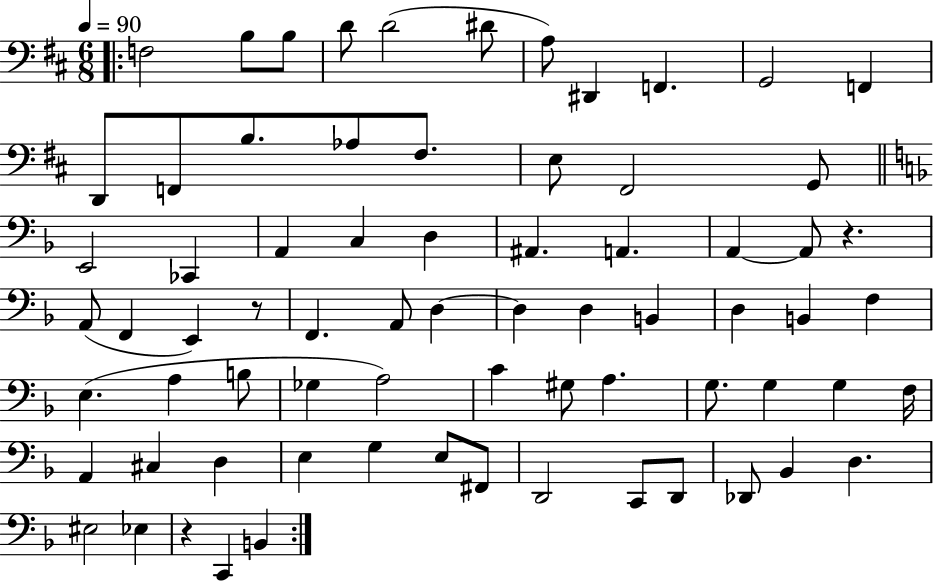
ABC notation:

X:1
T:
M:6/8
L:1/8
Q:1/4=90
K:D clef=bass
|: =F,4 B, B, | D (D4 ^D | A,) ^D,,2 =F,,3 | G,,4 =F,,2 |
D,, =F,, B,3/2 _A, ^F,3/2 | E, F,,4 G,, ||
K:F clef=bass
E,,4 _C,,2 | A,,2 C,2 D,2 | ^A,,3 =A,,3 | A,,2- A,, z3 |
(A,, F,,2 E,,2) z | F,,3 A,, D,2- | D,2 D,2 =B,,2 | D,2 =B,,2 F,2 |
(E,3 A,2 =B, | _G,2 A,4) | C2 ^G, A,3 | G,3/2 G,2 G,2 F,/2 |
A,,2 ^C,2 D,2 | E,2 G,2 E, ^F,, | D,,4 C,, D,, | _D,, B,,2 =D,3 |
^E,4 _E,2 | z2 C,,2 =B,,2 :|